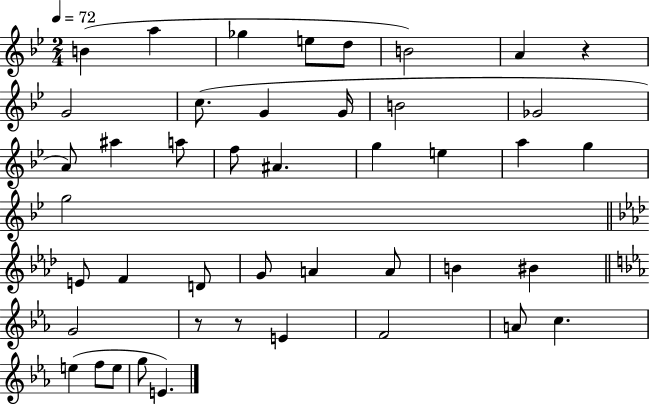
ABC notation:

X:1
T:
M:2/4
L:1/8
Q:1/4=72
K:Bb
(=B2 a2 | _g2 =e d | =B4) | A2 z2 |
G4 | (c3/2 G2 G/2 | =B4 | _G4 |
A) ^a2 =a | f ^A3 | g2 =e2 | a2 g2 |
g4 ||
K:Ab
=E F2 =D | G =A2 =A | =B2 ^B2 ||
K:Eb
G4 | z z =E2 | F4 | =A c3 |
(=e2 f =e | g =E3) |]